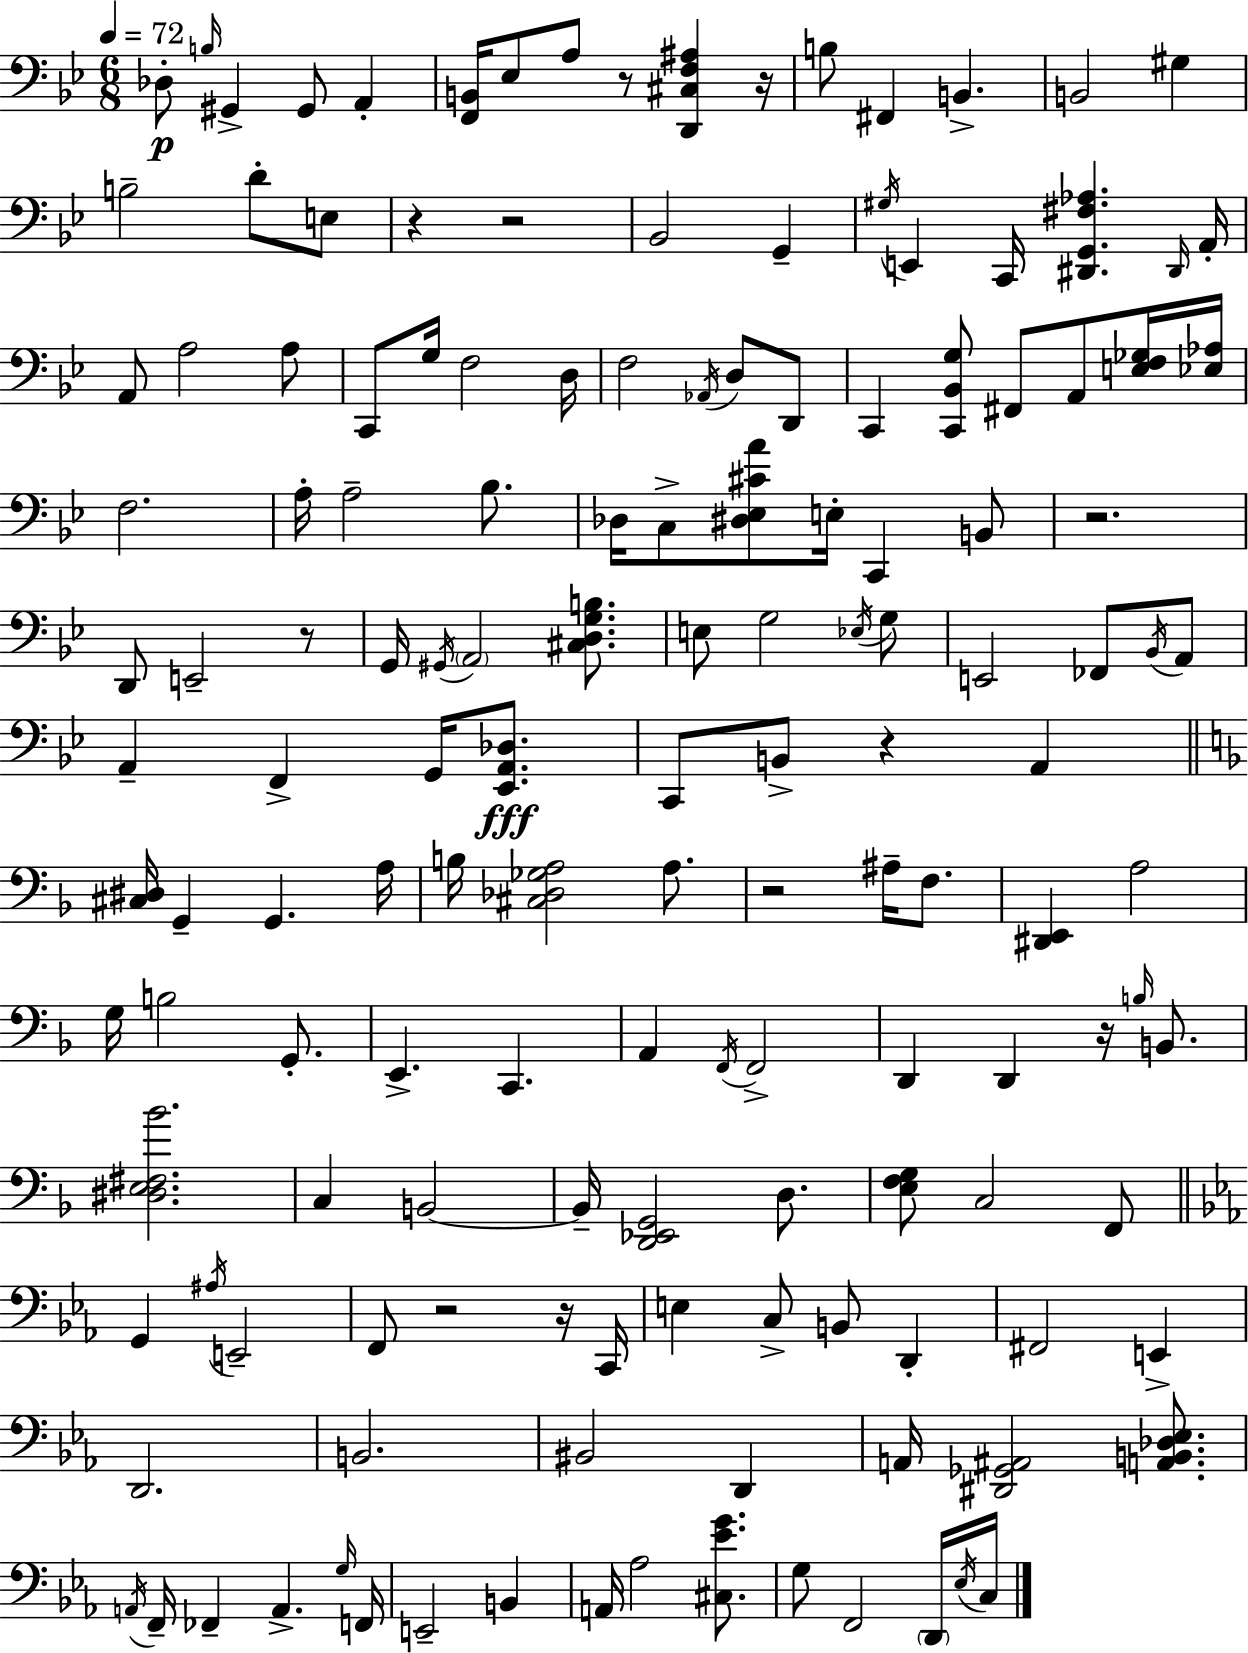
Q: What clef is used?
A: bass